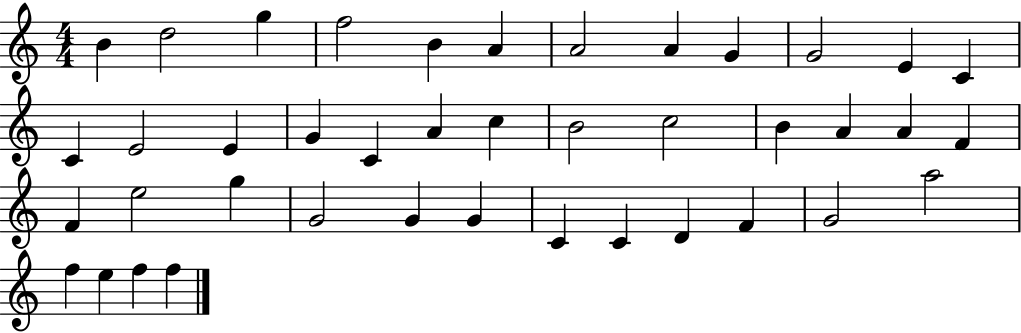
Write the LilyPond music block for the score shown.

{
  \clef treble
  \numericTimeSignature
  \time 4/4
  \key c \major
  b'4 d''2 g''4 | f''2 b'4 a'4 | a'2 a'4 g'4 | g'2 e'4 c'4 | \break c'4 e'2 e'4 | g'4 c'4 a'4 c''4 | b'2 c''2 | b'4 a'4 a'4 f'4 | \break f'4 e''2 g''4 | g'2 g'4 g'4 | c'4 c'4 d'4 f'4 | g'2 a''2 | \break f''4 e''4 f''4 f''4 | \bar "|."
}